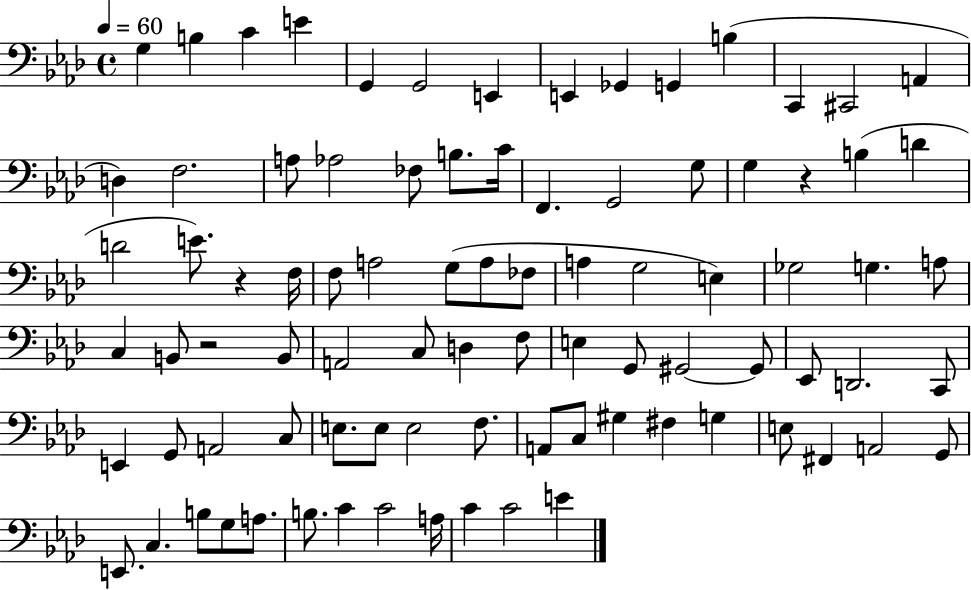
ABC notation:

X:1
T:
M:C
L:1/8
Q:1/4=60
K:Ab clef=bass
G,2 =B,2 C2 =E2 | G,,2 G,,4 =E,,2 | =E,,2 _G,,2 =G,,2 (=B,2 | C,,2 ^C,,4 =A,,2 |
=D,2) F,6 | =A, _A,4 _F, =B,3/2 C/2 | F,,3 G,,4 G, | G,2 z2 (=B,2 =D2 |
=D4 =E3/2) z2 F,/2 | F, =A,4 (G, =A, _F, | =A,2 G,4 =E,2) | _G,4 =G,3 =A, |
C,2 =B,, z4 =B,, | =A,,4 C, =D,2 F, | =E,2 G,, ^G,,4- ^G,, | E,, =D,,6 C,, |
=E,,2 G,, =A,,4 C, | =E,3/2 =E, =E,4 F,3/2 | =A,, C, ^G,2 ^F,2 =G,2 | =E, ^F,,2 =A,,4 G,, |
=E,,3/2 C,3 =B, G, =A,3/2 | =B,3/2 C2 C4 =A,/2 | C2 C4 =E2 |]